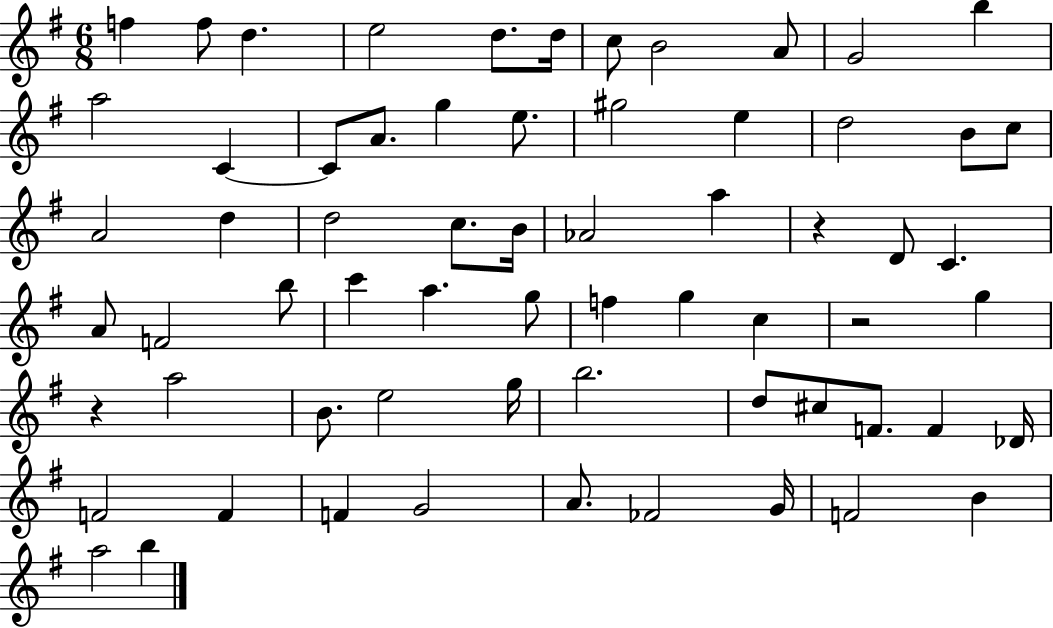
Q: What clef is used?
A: treble